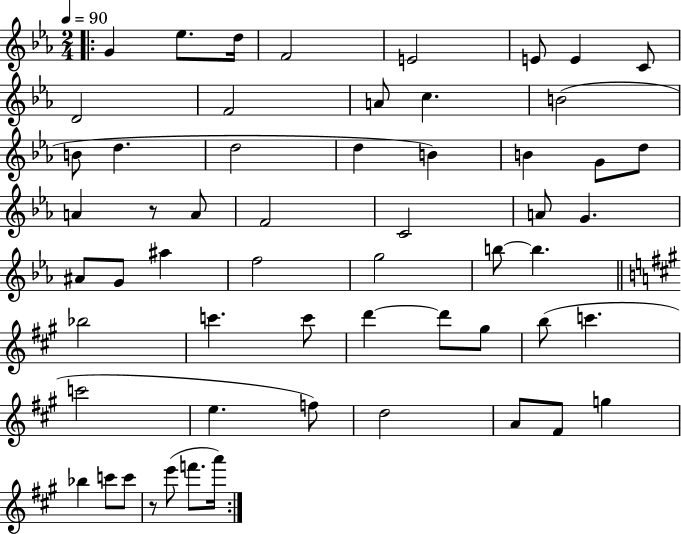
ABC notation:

X:1
T:
M:2/4
L:1/8
Q:1/4=90
K:Eb
|: G2 e3/2 d/2 | F4 | =E4 | =E =E2 C |
D4 | F4 | =A c3 | (=B4 |
=B d3 | d4 | d2 =B2) | =B2 G d |
=A2 z =A | F4 | C4 | =A G3 |
^A G ^a2 | f4 | g4 | =b- =b3 ||
K:A
_b4 | =c'3 =c' | d'2- d' g | (b =c'3 |
=c'4 | e3 =f) | d4 | A F =g2 |
_b2 =c' =c' | z (e' =f'3/2 a'/2) :|